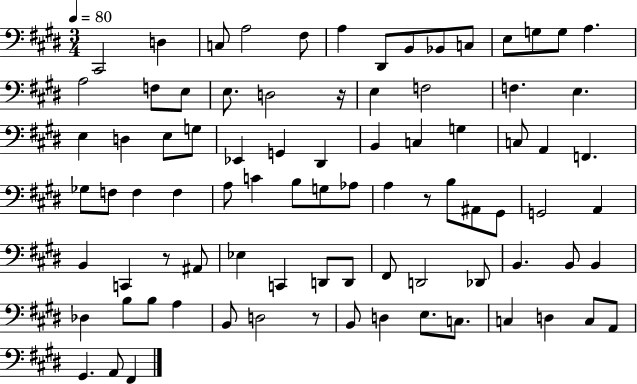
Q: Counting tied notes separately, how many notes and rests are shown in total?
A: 85